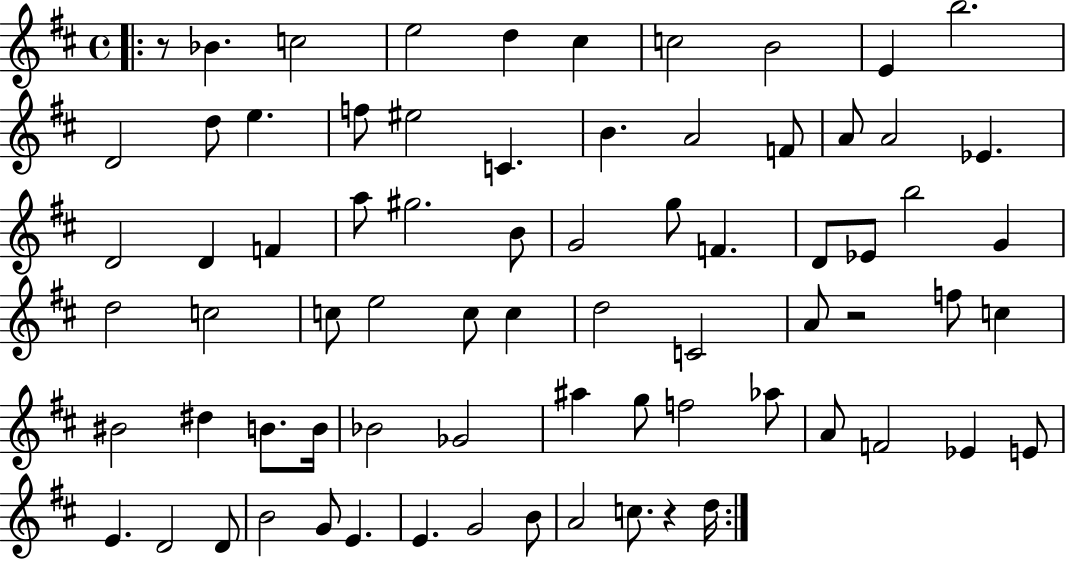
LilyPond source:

{
  \clef treble
  \time 4/4
  \defaultTimeSignature
  \key d \major
  \repeat volta 2 { \bar ".|:" r8 bes'4. c''2 | e''2 d''4 cis''4 | c''2 b'2 | e'4 b''2. | \break d'2 d''8 e''4. | f''8 eis''2 c'4. | b'4. a'2 f'8 | a'8 a'2 ees'4. | \break d'2 d'4 f'4 | a''8 gis''2. b'8 | g'2 g''8 f'4. | d'8 ees'8 b''2 g'4 | \break d''2 c''2 | c''8 e''2 c''8 c''4 | d''2 c'2 | a'8 r2 f''8 c''4 | \break bis'2 dis''4 b'8. b'16 | bes'2 ges'2 | ais''4 g''8 f''2 aes''8 | a'8 f'2 ees'4 e'8 | \break e'4. d'2 d'8 | b'2 g'8 e'4. | e'4. g'2 b'8 | a'2 c''8. r4 d''16 | \break }
}